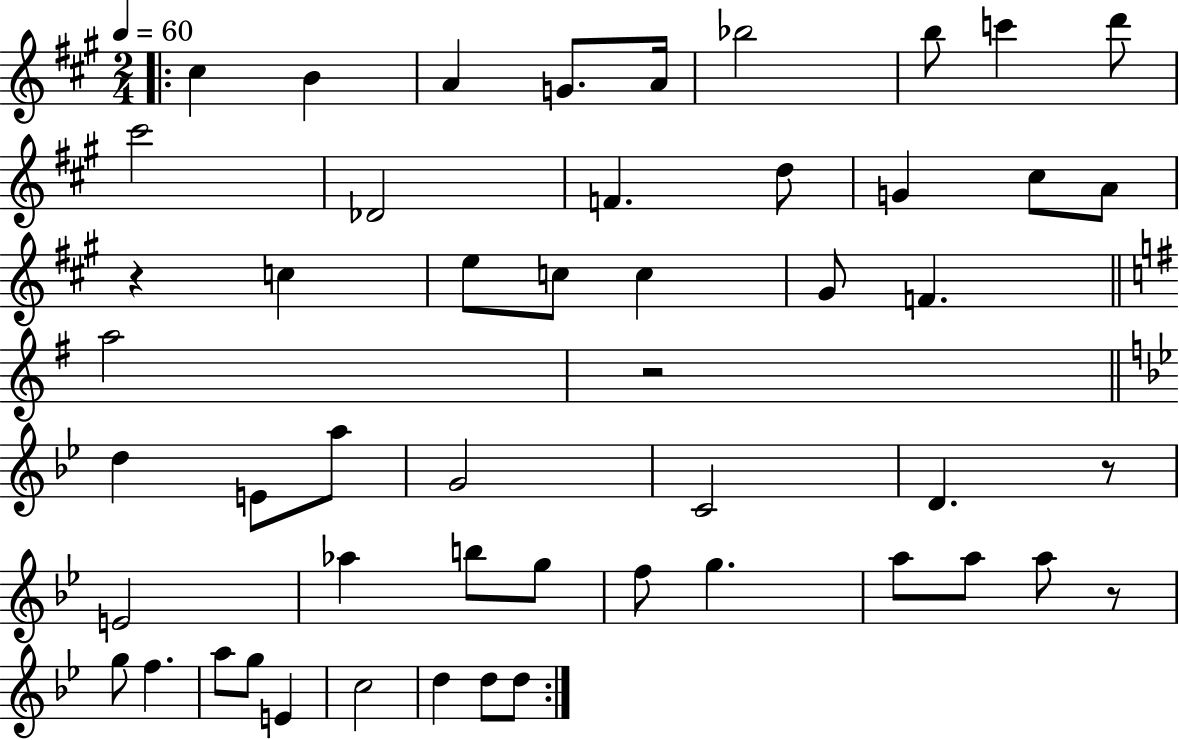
X:1
T:
M:2/4
L:1/8
Q:1/4=60
K:A
|: c2 B2 | A2 =G3/2 A/2 | _b4 | b =c'2 d' |
c'4 | _D4 | =F3 d | =G2 c A |
z2 =c2 | e =c =c2 | G =F3 ||
K:Em
a4 | z4 ||
K:Bb
d2 =E a | G4 | C4 | D3 z |
=E4 | _a2 =b g | f g3 | a a a z |
g f3 | a g =E2 | c4 | d2 d d :|